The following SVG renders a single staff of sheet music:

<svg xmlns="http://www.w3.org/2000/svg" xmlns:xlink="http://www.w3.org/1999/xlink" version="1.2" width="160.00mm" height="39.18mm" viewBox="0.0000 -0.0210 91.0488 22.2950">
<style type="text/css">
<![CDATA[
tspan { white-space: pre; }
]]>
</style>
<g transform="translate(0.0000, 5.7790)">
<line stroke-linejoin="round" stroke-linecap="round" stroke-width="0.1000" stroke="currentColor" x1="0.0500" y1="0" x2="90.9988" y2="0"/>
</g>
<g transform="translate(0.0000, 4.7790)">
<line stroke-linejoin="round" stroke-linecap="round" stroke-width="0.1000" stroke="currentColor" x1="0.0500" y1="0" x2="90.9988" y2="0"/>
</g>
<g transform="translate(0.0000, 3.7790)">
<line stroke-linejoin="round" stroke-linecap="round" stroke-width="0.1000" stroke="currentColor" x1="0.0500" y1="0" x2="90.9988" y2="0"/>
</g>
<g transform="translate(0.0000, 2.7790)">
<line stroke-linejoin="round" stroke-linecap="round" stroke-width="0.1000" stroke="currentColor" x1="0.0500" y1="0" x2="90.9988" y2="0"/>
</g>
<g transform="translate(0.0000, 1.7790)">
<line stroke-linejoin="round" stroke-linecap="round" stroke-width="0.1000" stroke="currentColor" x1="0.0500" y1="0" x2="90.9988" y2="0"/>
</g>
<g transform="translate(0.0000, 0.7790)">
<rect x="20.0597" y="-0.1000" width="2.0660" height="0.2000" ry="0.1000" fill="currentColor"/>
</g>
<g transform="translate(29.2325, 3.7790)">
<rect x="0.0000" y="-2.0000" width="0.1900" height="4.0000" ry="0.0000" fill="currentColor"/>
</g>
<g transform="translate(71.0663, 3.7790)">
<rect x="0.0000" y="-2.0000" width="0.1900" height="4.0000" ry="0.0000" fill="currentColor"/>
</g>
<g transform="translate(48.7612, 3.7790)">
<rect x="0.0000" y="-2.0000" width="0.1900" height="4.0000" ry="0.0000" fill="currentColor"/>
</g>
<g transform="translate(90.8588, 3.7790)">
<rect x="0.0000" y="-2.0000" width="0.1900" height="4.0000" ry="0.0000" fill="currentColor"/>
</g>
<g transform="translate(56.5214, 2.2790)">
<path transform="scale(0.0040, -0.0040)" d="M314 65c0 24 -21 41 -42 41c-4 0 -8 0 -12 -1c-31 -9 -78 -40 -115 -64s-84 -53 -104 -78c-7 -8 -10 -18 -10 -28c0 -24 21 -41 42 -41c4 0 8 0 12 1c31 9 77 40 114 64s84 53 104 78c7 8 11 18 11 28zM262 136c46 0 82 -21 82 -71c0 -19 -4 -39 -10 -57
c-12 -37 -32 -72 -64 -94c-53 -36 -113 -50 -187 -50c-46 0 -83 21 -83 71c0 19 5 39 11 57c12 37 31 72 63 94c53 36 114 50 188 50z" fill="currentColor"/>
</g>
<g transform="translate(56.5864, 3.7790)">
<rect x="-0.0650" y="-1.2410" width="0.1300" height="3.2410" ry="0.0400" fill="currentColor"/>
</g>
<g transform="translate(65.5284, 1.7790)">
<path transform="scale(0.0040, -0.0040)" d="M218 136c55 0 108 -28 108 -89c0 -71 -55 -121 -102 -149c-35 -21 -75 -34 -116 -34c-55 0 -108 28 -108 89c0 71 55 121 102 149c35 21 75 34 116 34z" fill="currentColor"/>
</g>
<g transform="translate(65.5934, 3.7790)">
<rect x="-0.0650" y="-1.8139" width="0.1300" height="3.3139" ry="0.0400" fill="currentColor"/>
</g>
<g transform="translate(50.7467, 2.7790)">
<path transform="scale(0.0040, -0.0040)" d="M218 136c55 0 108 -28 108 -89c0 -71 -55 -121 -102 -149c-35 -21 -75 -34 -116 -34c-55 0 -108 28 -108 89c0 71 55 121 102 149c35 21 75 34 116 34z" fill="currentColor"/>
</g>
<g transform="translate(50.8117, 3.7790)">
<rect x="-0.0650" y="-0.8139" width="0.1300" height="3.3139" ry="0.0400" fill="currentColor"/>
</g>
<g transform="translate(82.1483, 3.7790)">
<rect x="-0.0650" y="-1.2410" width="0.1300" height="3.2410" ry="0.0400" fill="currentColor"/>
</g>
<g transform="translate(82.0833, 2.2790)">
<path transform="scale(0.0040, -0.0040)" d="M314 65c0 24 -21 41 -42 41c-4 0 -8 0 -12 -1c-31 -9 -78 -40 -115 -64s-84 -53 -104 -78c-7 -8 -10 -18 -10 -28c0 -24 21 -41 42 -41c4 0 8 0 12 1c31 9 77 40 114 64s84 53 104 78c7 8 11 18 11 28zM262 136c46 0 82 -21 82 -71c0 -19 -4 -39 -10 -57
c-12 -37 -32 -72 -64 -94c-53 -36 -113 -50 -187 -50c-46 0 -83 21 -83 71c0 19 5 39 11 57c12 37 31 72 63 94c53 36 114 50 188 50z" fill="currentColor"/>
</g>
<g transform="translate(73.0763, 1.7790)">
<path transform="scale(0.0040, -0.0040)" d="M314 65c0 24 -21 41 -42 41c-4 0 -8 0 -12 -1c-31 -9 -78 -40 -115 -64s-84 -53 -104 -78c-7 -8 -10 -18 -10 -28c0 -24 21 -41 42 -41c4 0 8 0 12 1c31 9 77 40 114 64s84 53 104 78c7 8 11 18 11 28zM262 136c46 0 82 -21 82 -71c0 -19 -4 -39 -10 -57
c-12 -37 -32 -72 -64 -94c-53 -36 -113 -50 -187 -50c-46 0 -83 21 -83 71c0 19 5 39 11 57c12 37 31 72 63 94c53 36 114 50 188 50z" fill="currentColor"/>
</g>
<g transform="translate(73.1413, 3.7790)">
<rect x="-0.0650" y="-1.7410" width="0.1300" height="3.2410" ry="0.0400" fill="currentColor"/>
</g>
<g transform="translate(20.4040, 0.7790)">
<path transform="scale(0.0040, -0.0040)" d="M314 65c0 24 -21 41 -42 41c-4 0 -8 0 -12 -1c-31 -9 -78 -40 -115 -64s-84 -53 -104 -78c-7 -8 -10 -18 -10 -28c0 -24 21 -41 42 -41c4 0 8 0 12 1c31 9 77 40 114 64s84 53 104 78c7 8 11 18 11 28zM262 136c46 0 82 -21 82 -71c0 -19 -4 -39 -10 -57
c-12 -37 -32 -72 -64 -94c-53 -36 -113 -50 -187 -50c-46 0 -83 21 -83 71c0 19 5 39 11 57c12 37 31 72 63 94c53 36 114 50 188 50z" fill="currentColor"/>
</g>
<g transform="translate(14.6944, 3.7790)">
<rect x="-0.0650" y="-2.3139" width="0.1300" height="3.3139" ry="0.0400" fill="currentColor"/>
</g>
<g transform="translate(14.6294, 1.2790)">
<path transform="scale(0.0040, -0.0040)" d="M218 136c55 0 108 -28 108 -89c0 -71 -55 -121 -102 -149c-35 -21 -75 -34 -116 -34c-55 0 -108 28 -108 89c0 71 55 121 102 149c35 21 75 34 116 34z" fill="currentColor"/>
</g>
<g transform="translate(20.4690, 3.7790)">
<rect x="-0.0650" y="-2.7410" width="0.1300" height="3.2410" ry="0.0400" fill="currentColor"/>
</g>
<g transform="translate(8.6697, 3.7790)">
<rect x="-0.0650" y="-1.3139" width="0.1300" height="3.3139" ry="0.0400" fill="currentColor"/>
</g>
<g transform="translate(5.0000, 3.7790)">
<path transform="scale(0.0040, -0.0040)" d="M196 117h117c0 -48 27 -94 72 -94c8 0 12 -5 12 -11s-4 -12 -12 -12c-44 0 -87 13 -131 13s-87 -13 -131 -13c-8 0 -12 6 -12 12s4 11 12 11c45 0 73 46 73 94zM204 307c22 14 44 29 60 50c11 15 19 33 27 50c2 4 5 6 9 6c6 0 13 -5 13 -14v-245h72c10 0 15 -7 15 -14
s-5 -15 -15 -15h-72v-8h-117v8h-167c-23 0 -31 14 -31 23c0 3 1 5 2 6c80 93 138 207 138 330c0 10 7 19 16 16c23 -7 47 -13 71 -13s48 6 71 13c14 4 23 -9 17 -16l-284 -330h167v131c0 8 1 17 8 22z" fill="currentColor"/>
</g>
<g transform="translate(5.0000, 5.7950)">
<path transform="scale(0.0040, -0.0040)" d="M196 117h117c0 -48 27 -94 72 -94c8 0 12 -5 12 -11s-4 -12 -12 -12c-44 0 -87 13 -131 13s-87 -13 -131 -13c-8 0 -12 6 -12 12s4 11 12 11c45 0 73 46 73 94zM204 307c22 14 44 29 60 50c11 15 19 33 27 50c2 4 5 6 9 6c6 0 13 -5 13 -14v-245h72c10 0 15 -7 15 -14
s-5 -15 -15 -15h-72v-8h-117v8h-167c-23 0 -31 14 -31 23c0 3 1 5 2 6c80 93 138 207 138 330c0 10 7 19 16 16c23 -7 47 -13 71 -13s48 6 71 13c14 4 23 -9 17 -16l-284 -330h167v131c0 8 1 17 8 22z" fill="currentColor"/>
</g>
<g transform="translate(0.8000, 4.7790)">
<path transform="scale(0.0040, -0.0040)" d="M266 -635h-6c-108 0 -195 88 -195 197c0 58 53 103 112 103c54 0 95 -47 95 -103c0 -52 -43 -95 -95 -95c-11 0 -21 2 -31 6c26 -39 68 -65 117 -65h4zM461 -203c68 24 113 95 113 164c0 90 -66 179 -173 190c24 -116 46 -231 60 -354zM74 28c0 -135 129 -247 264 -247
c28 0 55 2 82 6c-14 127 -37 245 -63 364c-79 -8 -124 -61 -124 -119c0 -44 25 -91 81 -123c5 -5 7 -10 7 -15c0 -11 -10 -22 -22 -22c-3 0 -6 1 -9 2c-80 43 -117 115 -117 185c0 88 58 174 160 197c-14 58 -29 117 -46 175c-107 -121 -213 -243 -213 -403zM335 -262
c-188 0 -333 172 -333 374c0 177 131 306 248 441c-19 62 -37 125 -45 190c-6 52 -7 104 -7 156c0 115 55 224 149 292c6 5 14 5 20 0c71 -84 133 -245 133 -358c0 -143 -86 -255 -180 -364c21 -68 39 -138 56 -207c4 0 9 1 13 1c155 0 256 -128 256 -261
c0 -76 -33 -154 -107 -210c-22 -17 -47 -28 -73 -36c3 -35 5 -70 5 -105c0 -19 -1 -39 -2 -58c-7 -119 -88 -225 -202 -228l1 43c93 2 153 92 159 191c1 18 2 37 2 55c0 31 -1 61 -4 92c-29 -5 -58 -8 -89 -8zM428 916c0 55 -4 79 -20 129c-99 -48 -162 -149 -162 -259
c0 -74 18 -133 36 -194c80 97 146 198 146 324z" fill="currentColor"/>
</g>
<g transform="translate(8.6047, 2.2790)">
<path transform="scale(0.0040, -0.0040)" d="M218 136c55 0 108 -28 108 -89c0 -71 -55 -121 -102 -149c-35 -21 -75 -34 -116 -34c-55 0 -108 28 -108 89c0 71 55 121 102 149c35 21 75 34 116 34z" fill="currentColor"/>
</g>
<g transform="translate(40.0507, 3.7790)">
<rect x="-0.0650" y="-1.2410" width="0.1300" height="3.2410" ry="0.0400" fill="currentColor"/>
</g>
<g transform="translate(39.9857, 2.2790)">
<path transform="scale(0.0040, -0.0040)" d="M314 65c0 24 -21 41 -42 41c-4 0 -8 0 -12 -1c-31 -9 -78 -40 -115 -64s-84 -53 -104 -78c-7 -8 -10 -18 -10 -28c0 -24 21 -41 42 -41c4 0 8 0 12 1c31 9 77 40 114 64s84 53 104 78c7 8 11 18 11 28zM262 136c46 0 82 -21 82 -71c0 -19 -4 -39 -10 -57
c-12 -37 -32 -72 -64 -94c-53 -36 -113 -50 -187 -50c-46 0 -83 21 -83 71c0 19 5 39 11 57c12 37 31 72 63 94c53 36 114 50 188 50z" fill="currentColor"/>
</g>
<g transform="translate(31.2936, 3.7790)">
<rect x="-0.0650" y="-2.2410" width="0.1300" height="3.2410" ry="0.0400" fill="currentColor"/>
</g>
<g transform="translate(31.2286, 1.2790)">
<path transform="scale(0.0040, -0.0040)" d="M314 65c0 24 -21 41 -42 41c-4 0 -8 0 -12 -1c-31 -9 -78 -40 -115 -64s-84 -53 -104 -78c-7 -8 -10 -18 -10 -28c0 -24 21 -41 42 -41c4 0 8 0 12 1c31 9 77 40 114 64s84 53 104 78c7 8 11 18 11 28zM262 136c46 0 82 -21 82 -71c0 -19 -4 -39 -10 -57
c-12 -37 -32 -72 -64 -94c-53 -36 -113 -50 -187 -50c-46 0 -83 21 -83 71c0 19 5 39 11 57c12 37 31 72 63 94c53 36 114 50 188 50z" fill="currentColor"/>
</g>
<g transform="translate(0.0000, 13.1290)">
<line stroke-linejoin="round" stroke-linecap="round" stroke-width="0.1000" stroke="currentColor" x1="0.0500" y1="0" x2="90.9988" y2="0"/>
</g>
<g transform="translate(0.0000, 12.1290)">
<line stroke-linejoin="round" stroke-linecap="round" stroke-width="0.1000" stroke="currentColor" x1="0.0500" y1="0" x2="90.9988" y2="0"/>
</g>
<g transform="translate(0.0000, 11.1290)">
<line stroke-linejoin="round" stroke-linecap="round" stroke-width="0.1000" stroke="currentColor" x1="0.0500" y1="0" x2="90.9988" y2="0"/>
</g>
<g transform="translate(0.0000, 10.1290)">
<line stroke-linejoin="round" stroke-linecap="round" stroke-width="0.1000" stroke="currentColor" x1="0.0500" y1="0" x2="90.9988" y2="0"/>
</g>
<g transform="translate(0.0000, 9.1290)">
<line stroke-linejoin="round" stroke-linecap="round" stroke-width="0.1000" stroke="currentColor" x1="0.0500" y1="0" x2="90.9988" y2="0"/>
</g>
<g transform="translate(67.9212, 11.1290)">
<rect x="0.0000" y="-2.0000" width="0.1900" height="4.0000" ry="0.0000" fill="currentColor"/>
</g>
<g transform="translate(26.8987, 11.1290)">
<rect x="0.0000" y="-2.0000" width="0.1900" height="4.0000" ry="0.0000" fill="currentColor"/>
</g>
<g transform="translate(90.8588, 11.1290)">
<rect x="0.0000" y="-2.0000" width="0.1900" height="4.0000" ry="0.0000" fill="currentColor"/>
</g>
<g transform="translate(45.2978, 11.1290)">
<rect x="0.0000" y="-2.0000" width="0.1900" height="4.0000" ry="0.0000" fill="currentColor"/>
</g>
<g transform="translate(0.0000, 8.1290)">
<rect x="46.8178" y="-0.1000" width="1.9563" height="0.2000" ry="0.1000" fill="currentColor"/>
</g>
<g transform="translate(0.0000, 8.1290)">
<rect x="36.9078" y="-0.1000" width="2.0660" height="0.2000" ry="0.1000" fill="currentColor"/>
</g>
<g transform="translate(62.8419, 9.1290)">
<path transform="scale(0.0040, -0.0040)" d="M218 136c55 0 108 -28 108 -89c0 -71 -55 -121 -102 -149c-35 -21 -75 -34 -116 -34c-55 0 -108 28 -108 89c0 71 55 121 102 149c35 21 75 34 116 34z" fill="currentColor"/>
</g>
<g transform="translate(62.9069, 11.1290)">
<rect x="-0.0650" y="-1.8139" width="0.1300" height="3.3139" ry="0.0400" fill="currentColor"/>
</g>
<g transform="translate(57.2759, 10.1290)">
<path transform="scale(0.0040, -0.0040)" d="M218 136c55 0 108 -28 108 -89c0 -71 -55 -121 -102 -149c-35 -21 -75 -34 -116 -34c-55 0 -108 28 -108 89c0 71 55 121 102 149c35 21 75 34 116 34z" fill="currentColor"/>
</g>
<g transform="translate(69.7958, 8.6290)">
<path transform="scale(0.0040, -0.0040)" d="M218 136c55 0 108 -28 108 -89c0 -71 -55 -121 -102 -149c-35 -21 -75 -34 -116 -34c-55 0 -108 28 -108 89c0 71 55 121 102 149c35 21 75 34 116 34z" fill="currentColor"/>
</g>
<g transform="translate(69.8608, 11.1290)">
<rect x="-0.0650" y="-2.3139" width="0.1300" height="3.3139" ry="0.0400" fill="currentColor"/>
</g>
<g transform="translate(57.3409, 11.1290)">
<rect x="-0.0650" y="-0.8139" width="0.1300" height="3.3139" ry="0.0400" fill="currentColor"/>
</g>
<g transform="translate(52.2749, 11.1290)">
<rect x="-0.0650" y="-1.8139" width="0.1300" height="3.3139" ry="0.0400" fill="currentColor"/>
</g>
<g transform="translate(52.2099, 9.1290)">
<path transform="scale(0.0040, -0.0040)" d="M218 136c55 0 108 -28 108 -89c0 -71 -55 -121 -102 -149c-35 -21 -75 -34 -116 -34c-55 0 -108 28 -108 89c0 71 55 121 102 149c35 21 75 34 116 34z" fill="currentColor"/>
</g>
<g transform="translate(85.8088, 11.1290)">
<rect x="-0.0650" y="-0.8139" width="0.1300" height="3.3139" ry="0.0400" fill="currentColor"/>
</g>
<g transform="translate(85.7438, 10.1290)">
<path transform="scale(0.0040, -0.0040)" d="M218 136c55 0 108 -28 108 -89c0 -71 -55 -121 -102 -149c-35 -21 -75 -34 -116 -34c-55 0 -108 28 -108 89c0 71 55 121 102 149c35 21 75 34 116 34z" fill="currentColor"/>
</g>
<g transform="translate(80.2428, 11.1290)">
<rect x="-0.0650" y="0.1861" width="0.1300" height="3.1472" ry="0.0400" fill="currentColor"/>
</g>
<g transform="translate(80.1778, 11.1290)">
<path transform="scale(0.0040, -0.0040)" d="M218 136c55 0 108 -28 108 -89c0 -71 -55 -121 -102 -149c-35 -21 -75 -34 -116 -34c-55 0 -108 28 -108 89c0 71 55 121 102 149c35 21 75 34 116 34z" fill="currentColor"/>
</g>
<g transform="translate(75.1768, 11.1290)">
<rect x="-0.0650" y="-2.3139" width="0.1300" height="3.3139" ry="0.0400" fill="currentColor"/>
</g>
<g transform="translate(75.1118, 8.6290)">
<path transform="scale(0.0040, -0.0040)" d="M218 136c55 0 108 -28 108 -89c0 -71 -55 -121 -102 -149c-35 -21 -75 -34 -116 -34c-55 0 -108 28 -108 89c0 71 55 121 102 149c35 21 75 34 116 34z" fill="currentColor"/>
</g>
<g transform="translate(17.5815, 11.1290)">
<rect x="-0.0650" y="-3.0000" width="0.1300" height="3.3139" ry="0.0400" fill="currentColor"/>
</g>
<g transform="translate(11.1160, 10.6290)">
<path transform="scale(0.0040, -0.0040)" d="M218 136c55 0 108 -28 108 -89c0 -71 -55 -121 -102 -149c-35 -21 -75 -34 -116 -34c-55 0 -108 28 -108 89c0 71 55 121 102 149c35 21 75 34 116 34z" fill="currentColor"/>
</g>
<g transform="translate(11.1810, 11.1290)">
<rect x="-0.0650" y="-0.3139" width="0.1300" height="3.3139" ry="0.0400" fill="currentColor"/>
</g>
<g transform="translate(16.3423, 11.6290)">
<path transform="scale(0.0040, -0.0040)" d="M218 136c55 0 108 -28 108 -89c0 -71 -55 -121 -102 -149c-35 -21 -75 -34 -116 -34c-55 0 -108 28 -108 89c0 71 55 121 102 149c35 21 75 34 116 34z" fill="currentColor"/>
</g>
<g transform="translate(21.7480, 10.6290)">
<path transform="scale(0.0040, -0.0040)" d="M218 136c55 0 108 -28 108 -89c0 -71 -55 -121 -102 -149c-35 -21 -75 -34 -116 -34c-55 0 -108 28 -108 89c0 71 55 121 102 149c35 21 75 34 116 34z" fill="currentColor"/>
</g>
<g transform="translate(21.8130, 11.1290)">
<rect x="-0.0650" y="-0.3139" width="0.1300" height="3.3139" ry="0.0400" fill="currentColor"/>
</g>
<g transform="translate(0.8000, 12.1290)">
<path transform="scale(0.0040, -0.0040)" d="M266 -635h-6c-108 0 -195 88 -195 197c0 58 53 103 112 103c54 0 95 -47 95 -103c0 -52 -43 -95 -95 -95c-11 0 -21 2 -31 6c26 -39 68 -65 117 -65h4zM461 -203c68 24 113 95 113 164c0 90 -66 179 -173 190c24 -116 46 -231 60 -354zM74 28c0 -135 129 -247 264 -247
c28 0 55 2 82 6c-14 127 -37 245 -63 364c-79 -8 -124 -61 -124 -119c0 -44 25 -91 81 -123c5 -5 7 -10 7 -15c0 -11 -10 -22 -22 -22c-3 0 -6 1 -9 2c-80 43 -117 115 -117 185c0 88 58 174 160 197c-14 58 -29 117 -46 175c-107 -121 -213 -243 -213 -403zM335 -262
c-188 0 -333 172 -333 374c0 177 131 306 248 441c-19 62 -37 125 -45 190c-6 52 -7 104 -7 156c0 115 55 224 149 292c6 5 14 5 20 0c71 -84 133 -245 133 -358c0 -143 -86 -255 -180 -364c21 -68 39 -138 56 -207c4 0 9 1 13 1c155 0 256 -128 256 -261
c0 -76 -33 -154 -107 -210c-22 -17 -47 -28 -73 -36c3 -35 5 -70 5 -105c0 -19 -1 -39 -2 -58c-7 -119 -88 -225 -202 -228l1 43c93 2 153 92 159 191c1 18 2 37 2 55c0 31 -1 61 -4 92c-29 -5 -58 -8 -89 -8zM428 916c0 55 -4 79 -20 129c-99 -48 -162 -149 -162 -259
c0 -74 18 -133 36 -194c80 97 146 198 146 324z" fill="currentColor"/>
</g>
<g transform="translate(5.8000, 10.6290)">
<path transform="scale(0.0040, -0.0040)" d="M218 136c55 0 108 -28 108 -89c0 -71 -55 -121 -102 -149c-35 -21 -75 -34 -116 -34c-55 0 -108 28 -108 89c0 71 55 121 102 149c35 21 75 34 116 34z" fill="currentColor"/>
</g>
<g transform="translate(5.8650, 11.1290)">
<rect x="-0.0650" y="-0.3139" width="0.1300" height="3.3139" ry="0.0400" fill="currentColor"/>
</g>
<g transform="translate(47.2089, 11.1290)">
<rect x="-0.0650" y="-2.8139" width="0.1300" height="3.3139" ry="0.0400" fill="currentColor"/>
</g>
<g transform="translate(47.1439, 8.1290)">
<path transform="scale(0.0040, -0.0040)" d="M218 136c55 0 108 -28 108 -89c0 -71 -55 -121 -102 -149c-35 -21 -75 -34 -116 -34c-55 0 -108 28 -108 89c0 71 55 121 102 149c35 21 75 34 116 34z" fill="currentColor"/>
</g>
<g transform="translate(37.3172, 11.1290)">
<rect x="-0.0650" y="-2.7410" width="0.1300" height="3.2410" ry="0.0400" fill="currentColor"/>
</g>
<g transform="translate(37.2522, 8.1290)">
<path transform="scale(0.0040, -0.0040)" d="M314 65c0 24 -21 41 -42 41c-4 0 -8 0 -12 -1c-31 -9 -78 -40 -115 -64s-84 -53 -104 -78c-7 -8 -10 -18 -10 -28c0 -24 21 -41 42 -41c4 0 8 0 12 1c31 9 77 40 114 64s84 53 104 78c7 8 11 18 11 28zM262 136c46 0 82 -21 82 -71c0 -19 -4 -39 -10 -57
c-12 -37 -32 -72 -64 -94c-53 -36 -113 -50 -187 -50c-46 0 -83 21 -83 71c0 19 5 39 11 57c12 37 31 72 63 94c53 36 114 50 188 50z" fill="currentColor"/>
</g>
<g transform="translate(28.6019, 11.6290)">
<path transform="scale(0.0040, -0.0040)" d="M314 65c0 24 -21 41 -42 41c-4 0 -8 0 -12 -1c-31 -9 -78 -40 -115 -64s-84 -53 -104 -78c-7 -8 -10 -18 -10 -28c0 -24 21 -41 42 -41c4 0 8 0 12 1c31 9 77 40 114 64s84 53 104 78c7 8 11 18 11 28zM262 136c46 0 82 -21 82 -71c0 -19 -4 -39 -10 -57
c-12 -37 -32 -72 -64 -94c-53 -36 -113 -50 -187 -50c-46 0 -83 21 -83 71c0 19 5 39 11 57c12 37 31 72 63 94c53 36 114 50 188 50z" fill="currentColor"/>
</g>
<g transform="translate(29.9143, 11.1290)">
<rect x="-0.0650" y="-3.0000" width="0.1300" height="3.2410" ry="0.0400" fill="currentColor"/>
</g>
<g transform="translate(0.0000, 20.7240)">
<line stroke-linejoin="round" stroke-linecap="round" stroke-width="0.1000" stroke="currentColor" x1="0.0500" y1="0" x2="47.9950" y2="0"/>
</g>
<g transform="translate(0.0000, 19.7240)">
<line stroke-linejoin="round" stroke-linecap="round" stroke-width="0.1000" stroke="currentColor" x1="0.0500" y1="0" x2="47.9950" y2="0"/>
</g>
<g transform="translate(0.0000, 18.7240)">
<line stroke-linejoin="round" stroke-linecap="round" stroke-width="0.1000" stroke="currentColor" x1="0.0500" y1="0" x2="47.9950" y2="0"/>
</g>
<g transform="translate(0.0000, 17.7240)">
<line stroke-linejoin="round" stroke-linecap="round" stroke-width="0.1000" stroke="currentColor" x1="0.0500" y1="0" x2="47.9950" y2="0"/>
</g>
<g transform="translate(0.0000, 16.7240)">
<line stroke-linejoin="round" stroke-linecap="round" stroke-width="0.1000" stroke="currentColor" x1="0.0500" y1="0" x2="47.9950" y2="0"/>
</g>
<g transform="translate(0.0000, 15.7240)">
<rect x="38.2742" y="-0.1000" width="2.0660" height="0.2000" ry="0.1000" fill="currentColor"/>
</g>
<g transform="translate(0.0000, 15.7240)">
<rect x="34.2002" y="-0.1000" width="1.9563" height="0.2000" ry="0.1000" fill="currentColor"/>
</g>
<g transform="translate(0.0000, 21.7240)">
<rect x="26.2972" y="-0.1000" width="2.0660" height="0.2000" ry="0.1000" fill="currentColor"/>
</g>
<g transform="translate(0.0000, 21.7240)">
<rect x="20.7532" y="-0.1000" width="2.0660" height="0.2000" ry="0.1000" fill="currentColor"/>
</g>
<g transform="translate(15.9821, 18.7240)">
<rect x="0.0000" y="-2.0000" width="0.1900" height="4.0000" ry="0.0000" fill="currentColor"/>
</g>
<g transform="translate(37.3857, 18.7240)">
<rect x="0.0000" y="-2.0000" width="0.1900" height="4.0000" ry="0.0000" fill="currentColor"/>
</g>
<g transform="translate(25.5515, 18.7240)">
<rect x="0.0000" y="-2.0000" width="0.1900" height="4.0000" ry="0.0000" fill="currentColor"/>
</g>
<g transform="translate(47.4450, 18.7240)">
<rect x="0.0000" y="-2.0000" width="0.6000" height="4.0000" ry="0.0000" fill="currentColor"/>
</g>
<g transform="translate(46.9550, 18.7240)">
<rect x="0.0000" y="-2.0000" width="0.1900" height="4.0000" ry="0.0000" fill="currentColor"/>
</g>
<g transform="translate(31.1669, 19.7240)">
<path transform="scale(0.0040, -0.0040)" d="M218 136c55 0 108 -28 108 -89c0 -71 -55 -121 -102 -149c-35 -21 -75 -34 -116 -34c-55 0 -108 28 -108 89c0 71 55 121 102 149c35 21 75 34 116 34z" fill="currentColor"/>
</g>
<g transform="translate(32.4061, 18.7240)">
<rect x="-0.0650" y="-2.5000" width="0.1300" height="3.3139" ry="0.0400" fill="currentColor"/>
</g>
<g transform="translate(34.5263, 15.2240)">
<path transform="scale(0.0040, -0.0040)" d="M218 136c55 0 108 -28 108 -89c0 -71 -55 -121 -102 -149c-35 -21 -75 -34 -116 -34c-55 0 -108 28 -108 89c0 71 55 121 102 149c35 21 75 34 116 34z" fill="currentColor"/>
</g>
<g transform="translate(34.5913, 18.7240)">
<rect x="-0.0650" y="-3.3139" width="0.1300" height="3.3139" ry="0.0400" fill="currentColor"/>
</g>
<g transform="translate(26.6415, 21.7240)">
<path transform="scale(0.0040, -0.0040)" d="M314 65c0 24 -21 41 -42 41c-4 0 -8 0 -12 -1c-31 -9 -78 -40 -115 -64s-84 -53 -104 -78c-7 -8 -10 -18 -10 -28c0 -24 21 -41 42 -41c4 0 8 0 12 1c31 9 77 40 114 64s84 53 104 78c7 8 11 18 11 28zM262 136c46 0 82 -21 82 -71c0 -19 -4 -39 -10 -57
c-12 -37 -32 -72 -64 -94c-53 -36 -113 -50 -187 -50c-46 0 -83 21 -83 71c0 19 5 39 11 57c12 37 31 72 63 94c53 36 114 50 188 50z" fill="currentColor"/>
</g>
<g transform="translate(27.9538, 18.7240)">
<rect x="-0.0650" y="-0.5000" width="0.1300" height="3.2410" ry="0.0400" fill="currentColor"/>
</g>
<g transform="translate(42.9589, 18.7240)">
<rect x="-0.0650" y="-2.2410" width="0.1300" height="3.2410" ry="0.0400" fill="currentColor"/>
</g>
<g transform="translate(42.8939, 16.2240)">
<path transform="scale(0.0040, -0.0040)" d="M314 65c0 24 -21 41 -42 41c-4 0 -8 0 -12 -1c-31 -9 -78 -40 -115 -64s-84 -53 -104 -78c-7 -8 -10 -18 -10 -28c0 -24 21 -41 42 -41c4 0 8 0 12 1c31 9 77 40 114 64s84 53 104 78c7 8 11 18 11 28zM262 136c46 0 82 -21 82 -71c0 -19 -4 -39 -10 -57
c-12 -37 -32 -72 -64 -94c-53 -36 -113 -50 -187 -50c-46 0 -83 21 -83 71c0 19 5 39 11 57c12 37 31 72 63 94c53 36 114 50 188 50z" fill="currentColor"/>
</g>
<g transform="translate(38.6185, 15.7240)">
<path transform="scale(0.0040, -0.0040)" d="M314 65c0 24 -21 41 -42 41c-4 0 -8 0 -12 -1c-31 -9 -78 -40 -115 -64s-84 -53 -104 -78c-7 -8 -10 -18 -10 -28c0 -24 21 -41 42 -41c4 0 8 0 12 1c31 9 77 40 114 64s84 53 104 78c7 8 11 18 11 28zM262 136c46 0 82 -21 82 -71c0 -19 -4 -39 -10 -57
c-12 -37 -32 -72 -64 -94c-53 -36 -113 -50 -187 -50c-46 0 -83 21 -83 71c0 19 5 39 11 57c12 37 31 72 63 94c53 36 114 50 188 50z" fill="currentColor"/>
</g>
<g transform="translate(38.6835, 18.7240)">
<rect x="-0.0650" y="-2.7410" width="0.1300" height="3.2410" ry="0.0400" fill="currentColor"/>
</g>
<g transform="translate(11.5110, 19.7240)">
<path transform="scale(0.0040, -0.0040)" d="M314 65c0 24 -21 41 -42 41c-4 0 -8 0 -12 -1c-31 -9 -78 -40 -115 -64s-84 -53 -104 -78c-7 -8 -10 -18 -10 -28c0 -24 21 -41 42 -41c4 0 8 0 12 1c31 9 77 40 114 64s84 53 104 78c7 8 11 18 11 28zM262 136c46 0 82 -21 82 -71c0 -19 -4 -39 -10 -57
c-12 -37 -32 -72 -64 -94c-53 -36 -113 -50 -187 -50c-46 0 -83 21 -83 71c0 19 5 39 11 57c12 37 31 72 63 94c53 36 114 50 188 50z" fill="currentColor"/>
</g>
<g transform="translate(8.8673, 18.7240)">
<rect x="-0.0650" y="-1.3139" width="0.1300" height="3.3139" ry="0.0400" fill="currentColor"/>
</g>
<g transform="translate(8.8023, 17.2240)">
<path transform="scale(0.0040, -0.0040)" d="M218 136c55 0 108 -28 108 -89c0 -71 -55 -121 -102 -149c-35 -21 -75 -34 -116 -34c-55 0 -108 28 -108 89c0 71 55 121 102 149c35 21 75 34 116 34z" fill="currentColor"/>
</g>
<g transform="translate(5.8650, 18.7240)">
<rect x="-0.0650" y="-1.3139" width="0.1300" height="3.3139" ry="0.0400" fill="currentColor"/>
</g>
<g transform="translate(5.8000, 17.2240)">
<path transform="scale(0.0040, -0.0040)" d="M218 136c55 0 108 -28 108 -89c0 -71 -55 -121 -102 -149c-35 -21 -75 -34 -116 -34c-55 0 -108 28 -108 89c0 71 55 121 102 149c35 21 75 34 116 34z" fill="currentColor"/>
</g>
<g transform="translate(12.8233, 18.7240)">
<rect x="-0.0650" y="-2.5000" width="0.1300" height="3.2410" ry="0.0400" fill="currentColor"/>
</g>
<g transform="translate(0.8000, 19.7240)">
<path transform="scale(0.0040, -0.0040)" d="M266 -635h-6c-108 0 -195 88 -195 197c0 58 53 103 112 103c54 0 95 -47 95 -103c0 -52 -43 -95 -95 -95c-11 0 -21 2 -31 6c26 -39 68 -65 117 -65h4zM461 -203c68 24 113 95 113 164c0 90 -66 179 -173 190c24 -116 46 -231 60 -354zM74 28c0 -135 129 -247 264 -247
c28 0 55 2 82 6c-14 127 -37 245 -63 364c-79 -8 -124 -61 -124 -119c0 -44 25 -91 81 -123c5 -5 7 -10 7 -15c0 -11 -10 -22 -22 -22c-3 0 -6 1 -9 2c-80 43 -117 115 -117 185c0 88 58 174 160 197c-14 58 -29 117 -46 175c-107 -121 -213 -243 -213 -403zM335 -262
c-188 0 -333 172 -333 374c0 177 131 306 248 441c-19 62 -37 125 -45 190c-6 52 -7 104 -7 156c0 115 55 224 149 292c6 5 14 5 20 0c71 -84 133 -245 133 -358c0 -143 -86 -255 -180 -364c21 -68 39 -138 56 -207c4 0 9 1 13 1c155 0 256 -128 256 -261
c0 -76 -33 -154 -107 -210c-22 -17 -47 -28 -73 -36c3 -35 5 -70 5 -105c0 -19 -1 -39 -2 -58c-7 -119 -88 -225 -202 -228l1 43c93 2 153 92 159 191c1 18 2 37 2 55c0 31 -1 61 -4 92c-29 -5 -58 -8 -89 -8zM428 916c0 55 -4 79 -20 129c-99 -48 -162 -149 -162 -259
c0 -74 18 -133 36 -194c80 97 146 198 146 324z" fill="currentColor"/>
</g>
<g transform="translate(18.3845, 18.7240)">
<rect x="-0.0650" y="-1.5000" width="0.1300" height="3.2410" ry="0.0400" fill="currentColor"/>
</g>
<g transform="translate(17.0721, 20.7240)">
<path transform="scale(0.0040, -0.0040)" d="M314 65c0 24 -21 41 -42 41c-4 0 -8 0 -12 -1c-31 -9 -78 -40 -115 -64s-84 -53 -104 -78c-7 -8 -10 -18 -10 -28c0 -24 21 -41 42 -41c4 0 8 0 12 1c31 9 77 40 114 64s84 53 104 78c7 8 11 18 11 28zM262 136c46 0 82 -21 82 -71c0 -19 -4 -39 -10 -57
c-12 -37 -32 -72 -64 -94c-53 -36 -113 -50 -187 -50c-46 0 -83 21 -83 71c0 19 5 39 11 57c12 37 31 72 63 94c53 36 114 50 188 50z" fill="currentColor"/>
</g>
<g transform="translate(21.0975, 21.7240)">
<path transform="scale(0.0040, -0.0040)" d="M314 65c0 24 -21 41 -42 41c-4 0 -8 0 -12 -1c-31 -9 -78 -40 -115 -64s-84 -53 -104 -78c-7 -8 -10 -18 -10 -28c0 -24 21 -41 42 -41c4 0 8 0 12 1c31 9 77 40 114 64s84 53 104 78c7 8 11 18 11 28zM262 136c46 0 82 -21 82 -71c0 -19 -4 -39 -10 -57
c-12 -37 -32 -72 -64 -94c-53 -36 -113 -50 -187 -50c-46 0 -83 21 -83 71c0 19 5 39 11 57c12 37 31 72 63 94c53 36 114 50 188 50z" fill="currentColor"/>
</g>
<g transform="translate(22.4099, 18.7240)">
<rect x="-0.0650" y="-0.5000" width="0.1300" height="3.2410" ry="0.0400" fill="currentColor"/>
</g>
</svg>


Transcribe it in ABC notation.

X:1
T:
M:4/4
L:1/8
K:C
e2 g2 a4 | g4 e4 | d2 e4 f2 | f4 e4 |
c2 c2 A2 c2 | A4 a4 | a2 f2 d2 f2 | g2 g2 B2 d2 |
e2 e2 G4 | E4 C4 | C4 G2 b2 | a4 g4 |]